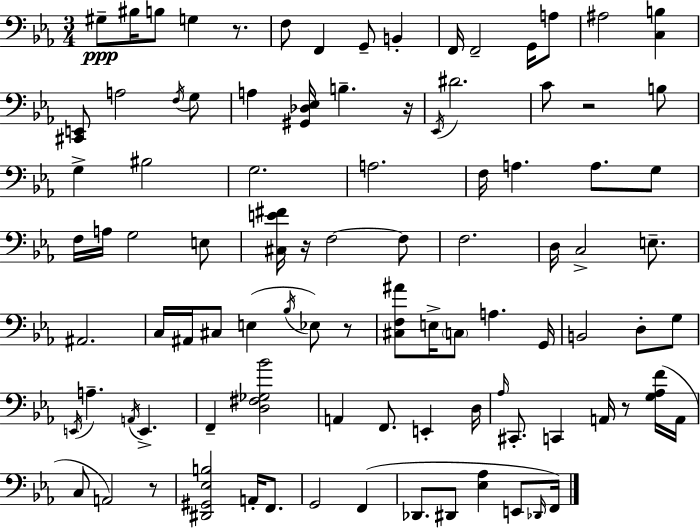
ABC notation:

X:1
T:
M:3/4
L:1/8
K:Eb clef=bass
!ppp!!tenuto!^G, ^B,/2 =B, =G,2 z3/2 | F, F,,2 !tenuto!G,, .=B,,2 | F,,/2 !tenuto!F,,4 G,,/2 =A, | ^A,4 [C,=B,]2 |
[^C,,=E,,] =A,4 {/F,/2} G, | =A,2 [^G,,_D,E,]/2 !tenuto!=B,3 z/2 | {/E,,/2} ^D6 | C z4 =B, |
!accent!G,2 ^B,4 | G,6 | =A,6 | F,/2 =A,3 =A,3/2 G, |
F,/2 =A,/2 G,4 =E, | [^C,=E^F]/2 z/2 =F,4- =F, | F,6 | D,/2 !accent!C,4 !tenuto!=E,3/2 |
^A,,6 | C,/2 ^A,,/2 ^C, (=E,2 {/B,/2} _E,) z | [^C,F,^A] !accent!=E,/2 =C, =A,3 G,,/2 | =B,,4 .D, G, |
{/=E,,/2} !tenuto!=A,3 {/=A,,/2} !accent!=E,,3 | !tenuto!F,,2 [D,^F,_G,B]4 | =A,,2 F,,3/2 .=E,,2 D,/2 | {A,/2} .^C,,3/2 =C,,2 =A,,/2 z ([G,_A,F]/2 =A,,/2 |
C, =A,,4) z | [^D,,^G,,E,=B,]4 .=A,,/2 F,,3/2 | G,,4 (F,,2 | _D,,3/2 ^D,, [E,A,]2 =E,, {_D,,/2} F,,/2) |]